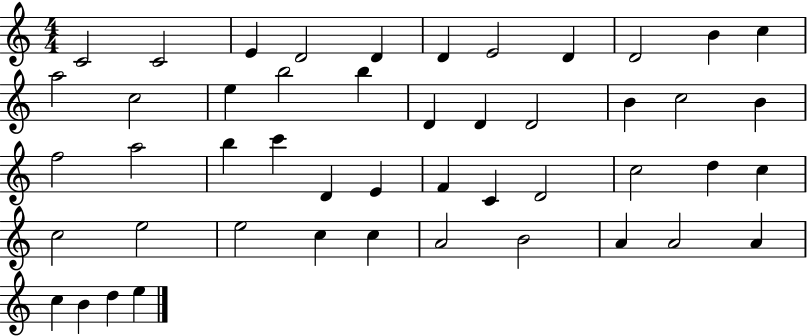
C4/h C4/h E4/q D4/h D4/q D4/q E4/h D4/q D4/h B4/q C5/q A5/h C5/h E5/q B5/h B5/q D4/q D4/q D4/h B4/q C5/h B4/q F5/h A5/h B5/q C6/q D4/q E4/q F4/q C4/q D4/h C5/h D5/q C5/q C5/h E5/h E5/h C5/q C5/q A4/h B4/h A4/q A4/h A4/q C5/q B4/q D5/q E5/q